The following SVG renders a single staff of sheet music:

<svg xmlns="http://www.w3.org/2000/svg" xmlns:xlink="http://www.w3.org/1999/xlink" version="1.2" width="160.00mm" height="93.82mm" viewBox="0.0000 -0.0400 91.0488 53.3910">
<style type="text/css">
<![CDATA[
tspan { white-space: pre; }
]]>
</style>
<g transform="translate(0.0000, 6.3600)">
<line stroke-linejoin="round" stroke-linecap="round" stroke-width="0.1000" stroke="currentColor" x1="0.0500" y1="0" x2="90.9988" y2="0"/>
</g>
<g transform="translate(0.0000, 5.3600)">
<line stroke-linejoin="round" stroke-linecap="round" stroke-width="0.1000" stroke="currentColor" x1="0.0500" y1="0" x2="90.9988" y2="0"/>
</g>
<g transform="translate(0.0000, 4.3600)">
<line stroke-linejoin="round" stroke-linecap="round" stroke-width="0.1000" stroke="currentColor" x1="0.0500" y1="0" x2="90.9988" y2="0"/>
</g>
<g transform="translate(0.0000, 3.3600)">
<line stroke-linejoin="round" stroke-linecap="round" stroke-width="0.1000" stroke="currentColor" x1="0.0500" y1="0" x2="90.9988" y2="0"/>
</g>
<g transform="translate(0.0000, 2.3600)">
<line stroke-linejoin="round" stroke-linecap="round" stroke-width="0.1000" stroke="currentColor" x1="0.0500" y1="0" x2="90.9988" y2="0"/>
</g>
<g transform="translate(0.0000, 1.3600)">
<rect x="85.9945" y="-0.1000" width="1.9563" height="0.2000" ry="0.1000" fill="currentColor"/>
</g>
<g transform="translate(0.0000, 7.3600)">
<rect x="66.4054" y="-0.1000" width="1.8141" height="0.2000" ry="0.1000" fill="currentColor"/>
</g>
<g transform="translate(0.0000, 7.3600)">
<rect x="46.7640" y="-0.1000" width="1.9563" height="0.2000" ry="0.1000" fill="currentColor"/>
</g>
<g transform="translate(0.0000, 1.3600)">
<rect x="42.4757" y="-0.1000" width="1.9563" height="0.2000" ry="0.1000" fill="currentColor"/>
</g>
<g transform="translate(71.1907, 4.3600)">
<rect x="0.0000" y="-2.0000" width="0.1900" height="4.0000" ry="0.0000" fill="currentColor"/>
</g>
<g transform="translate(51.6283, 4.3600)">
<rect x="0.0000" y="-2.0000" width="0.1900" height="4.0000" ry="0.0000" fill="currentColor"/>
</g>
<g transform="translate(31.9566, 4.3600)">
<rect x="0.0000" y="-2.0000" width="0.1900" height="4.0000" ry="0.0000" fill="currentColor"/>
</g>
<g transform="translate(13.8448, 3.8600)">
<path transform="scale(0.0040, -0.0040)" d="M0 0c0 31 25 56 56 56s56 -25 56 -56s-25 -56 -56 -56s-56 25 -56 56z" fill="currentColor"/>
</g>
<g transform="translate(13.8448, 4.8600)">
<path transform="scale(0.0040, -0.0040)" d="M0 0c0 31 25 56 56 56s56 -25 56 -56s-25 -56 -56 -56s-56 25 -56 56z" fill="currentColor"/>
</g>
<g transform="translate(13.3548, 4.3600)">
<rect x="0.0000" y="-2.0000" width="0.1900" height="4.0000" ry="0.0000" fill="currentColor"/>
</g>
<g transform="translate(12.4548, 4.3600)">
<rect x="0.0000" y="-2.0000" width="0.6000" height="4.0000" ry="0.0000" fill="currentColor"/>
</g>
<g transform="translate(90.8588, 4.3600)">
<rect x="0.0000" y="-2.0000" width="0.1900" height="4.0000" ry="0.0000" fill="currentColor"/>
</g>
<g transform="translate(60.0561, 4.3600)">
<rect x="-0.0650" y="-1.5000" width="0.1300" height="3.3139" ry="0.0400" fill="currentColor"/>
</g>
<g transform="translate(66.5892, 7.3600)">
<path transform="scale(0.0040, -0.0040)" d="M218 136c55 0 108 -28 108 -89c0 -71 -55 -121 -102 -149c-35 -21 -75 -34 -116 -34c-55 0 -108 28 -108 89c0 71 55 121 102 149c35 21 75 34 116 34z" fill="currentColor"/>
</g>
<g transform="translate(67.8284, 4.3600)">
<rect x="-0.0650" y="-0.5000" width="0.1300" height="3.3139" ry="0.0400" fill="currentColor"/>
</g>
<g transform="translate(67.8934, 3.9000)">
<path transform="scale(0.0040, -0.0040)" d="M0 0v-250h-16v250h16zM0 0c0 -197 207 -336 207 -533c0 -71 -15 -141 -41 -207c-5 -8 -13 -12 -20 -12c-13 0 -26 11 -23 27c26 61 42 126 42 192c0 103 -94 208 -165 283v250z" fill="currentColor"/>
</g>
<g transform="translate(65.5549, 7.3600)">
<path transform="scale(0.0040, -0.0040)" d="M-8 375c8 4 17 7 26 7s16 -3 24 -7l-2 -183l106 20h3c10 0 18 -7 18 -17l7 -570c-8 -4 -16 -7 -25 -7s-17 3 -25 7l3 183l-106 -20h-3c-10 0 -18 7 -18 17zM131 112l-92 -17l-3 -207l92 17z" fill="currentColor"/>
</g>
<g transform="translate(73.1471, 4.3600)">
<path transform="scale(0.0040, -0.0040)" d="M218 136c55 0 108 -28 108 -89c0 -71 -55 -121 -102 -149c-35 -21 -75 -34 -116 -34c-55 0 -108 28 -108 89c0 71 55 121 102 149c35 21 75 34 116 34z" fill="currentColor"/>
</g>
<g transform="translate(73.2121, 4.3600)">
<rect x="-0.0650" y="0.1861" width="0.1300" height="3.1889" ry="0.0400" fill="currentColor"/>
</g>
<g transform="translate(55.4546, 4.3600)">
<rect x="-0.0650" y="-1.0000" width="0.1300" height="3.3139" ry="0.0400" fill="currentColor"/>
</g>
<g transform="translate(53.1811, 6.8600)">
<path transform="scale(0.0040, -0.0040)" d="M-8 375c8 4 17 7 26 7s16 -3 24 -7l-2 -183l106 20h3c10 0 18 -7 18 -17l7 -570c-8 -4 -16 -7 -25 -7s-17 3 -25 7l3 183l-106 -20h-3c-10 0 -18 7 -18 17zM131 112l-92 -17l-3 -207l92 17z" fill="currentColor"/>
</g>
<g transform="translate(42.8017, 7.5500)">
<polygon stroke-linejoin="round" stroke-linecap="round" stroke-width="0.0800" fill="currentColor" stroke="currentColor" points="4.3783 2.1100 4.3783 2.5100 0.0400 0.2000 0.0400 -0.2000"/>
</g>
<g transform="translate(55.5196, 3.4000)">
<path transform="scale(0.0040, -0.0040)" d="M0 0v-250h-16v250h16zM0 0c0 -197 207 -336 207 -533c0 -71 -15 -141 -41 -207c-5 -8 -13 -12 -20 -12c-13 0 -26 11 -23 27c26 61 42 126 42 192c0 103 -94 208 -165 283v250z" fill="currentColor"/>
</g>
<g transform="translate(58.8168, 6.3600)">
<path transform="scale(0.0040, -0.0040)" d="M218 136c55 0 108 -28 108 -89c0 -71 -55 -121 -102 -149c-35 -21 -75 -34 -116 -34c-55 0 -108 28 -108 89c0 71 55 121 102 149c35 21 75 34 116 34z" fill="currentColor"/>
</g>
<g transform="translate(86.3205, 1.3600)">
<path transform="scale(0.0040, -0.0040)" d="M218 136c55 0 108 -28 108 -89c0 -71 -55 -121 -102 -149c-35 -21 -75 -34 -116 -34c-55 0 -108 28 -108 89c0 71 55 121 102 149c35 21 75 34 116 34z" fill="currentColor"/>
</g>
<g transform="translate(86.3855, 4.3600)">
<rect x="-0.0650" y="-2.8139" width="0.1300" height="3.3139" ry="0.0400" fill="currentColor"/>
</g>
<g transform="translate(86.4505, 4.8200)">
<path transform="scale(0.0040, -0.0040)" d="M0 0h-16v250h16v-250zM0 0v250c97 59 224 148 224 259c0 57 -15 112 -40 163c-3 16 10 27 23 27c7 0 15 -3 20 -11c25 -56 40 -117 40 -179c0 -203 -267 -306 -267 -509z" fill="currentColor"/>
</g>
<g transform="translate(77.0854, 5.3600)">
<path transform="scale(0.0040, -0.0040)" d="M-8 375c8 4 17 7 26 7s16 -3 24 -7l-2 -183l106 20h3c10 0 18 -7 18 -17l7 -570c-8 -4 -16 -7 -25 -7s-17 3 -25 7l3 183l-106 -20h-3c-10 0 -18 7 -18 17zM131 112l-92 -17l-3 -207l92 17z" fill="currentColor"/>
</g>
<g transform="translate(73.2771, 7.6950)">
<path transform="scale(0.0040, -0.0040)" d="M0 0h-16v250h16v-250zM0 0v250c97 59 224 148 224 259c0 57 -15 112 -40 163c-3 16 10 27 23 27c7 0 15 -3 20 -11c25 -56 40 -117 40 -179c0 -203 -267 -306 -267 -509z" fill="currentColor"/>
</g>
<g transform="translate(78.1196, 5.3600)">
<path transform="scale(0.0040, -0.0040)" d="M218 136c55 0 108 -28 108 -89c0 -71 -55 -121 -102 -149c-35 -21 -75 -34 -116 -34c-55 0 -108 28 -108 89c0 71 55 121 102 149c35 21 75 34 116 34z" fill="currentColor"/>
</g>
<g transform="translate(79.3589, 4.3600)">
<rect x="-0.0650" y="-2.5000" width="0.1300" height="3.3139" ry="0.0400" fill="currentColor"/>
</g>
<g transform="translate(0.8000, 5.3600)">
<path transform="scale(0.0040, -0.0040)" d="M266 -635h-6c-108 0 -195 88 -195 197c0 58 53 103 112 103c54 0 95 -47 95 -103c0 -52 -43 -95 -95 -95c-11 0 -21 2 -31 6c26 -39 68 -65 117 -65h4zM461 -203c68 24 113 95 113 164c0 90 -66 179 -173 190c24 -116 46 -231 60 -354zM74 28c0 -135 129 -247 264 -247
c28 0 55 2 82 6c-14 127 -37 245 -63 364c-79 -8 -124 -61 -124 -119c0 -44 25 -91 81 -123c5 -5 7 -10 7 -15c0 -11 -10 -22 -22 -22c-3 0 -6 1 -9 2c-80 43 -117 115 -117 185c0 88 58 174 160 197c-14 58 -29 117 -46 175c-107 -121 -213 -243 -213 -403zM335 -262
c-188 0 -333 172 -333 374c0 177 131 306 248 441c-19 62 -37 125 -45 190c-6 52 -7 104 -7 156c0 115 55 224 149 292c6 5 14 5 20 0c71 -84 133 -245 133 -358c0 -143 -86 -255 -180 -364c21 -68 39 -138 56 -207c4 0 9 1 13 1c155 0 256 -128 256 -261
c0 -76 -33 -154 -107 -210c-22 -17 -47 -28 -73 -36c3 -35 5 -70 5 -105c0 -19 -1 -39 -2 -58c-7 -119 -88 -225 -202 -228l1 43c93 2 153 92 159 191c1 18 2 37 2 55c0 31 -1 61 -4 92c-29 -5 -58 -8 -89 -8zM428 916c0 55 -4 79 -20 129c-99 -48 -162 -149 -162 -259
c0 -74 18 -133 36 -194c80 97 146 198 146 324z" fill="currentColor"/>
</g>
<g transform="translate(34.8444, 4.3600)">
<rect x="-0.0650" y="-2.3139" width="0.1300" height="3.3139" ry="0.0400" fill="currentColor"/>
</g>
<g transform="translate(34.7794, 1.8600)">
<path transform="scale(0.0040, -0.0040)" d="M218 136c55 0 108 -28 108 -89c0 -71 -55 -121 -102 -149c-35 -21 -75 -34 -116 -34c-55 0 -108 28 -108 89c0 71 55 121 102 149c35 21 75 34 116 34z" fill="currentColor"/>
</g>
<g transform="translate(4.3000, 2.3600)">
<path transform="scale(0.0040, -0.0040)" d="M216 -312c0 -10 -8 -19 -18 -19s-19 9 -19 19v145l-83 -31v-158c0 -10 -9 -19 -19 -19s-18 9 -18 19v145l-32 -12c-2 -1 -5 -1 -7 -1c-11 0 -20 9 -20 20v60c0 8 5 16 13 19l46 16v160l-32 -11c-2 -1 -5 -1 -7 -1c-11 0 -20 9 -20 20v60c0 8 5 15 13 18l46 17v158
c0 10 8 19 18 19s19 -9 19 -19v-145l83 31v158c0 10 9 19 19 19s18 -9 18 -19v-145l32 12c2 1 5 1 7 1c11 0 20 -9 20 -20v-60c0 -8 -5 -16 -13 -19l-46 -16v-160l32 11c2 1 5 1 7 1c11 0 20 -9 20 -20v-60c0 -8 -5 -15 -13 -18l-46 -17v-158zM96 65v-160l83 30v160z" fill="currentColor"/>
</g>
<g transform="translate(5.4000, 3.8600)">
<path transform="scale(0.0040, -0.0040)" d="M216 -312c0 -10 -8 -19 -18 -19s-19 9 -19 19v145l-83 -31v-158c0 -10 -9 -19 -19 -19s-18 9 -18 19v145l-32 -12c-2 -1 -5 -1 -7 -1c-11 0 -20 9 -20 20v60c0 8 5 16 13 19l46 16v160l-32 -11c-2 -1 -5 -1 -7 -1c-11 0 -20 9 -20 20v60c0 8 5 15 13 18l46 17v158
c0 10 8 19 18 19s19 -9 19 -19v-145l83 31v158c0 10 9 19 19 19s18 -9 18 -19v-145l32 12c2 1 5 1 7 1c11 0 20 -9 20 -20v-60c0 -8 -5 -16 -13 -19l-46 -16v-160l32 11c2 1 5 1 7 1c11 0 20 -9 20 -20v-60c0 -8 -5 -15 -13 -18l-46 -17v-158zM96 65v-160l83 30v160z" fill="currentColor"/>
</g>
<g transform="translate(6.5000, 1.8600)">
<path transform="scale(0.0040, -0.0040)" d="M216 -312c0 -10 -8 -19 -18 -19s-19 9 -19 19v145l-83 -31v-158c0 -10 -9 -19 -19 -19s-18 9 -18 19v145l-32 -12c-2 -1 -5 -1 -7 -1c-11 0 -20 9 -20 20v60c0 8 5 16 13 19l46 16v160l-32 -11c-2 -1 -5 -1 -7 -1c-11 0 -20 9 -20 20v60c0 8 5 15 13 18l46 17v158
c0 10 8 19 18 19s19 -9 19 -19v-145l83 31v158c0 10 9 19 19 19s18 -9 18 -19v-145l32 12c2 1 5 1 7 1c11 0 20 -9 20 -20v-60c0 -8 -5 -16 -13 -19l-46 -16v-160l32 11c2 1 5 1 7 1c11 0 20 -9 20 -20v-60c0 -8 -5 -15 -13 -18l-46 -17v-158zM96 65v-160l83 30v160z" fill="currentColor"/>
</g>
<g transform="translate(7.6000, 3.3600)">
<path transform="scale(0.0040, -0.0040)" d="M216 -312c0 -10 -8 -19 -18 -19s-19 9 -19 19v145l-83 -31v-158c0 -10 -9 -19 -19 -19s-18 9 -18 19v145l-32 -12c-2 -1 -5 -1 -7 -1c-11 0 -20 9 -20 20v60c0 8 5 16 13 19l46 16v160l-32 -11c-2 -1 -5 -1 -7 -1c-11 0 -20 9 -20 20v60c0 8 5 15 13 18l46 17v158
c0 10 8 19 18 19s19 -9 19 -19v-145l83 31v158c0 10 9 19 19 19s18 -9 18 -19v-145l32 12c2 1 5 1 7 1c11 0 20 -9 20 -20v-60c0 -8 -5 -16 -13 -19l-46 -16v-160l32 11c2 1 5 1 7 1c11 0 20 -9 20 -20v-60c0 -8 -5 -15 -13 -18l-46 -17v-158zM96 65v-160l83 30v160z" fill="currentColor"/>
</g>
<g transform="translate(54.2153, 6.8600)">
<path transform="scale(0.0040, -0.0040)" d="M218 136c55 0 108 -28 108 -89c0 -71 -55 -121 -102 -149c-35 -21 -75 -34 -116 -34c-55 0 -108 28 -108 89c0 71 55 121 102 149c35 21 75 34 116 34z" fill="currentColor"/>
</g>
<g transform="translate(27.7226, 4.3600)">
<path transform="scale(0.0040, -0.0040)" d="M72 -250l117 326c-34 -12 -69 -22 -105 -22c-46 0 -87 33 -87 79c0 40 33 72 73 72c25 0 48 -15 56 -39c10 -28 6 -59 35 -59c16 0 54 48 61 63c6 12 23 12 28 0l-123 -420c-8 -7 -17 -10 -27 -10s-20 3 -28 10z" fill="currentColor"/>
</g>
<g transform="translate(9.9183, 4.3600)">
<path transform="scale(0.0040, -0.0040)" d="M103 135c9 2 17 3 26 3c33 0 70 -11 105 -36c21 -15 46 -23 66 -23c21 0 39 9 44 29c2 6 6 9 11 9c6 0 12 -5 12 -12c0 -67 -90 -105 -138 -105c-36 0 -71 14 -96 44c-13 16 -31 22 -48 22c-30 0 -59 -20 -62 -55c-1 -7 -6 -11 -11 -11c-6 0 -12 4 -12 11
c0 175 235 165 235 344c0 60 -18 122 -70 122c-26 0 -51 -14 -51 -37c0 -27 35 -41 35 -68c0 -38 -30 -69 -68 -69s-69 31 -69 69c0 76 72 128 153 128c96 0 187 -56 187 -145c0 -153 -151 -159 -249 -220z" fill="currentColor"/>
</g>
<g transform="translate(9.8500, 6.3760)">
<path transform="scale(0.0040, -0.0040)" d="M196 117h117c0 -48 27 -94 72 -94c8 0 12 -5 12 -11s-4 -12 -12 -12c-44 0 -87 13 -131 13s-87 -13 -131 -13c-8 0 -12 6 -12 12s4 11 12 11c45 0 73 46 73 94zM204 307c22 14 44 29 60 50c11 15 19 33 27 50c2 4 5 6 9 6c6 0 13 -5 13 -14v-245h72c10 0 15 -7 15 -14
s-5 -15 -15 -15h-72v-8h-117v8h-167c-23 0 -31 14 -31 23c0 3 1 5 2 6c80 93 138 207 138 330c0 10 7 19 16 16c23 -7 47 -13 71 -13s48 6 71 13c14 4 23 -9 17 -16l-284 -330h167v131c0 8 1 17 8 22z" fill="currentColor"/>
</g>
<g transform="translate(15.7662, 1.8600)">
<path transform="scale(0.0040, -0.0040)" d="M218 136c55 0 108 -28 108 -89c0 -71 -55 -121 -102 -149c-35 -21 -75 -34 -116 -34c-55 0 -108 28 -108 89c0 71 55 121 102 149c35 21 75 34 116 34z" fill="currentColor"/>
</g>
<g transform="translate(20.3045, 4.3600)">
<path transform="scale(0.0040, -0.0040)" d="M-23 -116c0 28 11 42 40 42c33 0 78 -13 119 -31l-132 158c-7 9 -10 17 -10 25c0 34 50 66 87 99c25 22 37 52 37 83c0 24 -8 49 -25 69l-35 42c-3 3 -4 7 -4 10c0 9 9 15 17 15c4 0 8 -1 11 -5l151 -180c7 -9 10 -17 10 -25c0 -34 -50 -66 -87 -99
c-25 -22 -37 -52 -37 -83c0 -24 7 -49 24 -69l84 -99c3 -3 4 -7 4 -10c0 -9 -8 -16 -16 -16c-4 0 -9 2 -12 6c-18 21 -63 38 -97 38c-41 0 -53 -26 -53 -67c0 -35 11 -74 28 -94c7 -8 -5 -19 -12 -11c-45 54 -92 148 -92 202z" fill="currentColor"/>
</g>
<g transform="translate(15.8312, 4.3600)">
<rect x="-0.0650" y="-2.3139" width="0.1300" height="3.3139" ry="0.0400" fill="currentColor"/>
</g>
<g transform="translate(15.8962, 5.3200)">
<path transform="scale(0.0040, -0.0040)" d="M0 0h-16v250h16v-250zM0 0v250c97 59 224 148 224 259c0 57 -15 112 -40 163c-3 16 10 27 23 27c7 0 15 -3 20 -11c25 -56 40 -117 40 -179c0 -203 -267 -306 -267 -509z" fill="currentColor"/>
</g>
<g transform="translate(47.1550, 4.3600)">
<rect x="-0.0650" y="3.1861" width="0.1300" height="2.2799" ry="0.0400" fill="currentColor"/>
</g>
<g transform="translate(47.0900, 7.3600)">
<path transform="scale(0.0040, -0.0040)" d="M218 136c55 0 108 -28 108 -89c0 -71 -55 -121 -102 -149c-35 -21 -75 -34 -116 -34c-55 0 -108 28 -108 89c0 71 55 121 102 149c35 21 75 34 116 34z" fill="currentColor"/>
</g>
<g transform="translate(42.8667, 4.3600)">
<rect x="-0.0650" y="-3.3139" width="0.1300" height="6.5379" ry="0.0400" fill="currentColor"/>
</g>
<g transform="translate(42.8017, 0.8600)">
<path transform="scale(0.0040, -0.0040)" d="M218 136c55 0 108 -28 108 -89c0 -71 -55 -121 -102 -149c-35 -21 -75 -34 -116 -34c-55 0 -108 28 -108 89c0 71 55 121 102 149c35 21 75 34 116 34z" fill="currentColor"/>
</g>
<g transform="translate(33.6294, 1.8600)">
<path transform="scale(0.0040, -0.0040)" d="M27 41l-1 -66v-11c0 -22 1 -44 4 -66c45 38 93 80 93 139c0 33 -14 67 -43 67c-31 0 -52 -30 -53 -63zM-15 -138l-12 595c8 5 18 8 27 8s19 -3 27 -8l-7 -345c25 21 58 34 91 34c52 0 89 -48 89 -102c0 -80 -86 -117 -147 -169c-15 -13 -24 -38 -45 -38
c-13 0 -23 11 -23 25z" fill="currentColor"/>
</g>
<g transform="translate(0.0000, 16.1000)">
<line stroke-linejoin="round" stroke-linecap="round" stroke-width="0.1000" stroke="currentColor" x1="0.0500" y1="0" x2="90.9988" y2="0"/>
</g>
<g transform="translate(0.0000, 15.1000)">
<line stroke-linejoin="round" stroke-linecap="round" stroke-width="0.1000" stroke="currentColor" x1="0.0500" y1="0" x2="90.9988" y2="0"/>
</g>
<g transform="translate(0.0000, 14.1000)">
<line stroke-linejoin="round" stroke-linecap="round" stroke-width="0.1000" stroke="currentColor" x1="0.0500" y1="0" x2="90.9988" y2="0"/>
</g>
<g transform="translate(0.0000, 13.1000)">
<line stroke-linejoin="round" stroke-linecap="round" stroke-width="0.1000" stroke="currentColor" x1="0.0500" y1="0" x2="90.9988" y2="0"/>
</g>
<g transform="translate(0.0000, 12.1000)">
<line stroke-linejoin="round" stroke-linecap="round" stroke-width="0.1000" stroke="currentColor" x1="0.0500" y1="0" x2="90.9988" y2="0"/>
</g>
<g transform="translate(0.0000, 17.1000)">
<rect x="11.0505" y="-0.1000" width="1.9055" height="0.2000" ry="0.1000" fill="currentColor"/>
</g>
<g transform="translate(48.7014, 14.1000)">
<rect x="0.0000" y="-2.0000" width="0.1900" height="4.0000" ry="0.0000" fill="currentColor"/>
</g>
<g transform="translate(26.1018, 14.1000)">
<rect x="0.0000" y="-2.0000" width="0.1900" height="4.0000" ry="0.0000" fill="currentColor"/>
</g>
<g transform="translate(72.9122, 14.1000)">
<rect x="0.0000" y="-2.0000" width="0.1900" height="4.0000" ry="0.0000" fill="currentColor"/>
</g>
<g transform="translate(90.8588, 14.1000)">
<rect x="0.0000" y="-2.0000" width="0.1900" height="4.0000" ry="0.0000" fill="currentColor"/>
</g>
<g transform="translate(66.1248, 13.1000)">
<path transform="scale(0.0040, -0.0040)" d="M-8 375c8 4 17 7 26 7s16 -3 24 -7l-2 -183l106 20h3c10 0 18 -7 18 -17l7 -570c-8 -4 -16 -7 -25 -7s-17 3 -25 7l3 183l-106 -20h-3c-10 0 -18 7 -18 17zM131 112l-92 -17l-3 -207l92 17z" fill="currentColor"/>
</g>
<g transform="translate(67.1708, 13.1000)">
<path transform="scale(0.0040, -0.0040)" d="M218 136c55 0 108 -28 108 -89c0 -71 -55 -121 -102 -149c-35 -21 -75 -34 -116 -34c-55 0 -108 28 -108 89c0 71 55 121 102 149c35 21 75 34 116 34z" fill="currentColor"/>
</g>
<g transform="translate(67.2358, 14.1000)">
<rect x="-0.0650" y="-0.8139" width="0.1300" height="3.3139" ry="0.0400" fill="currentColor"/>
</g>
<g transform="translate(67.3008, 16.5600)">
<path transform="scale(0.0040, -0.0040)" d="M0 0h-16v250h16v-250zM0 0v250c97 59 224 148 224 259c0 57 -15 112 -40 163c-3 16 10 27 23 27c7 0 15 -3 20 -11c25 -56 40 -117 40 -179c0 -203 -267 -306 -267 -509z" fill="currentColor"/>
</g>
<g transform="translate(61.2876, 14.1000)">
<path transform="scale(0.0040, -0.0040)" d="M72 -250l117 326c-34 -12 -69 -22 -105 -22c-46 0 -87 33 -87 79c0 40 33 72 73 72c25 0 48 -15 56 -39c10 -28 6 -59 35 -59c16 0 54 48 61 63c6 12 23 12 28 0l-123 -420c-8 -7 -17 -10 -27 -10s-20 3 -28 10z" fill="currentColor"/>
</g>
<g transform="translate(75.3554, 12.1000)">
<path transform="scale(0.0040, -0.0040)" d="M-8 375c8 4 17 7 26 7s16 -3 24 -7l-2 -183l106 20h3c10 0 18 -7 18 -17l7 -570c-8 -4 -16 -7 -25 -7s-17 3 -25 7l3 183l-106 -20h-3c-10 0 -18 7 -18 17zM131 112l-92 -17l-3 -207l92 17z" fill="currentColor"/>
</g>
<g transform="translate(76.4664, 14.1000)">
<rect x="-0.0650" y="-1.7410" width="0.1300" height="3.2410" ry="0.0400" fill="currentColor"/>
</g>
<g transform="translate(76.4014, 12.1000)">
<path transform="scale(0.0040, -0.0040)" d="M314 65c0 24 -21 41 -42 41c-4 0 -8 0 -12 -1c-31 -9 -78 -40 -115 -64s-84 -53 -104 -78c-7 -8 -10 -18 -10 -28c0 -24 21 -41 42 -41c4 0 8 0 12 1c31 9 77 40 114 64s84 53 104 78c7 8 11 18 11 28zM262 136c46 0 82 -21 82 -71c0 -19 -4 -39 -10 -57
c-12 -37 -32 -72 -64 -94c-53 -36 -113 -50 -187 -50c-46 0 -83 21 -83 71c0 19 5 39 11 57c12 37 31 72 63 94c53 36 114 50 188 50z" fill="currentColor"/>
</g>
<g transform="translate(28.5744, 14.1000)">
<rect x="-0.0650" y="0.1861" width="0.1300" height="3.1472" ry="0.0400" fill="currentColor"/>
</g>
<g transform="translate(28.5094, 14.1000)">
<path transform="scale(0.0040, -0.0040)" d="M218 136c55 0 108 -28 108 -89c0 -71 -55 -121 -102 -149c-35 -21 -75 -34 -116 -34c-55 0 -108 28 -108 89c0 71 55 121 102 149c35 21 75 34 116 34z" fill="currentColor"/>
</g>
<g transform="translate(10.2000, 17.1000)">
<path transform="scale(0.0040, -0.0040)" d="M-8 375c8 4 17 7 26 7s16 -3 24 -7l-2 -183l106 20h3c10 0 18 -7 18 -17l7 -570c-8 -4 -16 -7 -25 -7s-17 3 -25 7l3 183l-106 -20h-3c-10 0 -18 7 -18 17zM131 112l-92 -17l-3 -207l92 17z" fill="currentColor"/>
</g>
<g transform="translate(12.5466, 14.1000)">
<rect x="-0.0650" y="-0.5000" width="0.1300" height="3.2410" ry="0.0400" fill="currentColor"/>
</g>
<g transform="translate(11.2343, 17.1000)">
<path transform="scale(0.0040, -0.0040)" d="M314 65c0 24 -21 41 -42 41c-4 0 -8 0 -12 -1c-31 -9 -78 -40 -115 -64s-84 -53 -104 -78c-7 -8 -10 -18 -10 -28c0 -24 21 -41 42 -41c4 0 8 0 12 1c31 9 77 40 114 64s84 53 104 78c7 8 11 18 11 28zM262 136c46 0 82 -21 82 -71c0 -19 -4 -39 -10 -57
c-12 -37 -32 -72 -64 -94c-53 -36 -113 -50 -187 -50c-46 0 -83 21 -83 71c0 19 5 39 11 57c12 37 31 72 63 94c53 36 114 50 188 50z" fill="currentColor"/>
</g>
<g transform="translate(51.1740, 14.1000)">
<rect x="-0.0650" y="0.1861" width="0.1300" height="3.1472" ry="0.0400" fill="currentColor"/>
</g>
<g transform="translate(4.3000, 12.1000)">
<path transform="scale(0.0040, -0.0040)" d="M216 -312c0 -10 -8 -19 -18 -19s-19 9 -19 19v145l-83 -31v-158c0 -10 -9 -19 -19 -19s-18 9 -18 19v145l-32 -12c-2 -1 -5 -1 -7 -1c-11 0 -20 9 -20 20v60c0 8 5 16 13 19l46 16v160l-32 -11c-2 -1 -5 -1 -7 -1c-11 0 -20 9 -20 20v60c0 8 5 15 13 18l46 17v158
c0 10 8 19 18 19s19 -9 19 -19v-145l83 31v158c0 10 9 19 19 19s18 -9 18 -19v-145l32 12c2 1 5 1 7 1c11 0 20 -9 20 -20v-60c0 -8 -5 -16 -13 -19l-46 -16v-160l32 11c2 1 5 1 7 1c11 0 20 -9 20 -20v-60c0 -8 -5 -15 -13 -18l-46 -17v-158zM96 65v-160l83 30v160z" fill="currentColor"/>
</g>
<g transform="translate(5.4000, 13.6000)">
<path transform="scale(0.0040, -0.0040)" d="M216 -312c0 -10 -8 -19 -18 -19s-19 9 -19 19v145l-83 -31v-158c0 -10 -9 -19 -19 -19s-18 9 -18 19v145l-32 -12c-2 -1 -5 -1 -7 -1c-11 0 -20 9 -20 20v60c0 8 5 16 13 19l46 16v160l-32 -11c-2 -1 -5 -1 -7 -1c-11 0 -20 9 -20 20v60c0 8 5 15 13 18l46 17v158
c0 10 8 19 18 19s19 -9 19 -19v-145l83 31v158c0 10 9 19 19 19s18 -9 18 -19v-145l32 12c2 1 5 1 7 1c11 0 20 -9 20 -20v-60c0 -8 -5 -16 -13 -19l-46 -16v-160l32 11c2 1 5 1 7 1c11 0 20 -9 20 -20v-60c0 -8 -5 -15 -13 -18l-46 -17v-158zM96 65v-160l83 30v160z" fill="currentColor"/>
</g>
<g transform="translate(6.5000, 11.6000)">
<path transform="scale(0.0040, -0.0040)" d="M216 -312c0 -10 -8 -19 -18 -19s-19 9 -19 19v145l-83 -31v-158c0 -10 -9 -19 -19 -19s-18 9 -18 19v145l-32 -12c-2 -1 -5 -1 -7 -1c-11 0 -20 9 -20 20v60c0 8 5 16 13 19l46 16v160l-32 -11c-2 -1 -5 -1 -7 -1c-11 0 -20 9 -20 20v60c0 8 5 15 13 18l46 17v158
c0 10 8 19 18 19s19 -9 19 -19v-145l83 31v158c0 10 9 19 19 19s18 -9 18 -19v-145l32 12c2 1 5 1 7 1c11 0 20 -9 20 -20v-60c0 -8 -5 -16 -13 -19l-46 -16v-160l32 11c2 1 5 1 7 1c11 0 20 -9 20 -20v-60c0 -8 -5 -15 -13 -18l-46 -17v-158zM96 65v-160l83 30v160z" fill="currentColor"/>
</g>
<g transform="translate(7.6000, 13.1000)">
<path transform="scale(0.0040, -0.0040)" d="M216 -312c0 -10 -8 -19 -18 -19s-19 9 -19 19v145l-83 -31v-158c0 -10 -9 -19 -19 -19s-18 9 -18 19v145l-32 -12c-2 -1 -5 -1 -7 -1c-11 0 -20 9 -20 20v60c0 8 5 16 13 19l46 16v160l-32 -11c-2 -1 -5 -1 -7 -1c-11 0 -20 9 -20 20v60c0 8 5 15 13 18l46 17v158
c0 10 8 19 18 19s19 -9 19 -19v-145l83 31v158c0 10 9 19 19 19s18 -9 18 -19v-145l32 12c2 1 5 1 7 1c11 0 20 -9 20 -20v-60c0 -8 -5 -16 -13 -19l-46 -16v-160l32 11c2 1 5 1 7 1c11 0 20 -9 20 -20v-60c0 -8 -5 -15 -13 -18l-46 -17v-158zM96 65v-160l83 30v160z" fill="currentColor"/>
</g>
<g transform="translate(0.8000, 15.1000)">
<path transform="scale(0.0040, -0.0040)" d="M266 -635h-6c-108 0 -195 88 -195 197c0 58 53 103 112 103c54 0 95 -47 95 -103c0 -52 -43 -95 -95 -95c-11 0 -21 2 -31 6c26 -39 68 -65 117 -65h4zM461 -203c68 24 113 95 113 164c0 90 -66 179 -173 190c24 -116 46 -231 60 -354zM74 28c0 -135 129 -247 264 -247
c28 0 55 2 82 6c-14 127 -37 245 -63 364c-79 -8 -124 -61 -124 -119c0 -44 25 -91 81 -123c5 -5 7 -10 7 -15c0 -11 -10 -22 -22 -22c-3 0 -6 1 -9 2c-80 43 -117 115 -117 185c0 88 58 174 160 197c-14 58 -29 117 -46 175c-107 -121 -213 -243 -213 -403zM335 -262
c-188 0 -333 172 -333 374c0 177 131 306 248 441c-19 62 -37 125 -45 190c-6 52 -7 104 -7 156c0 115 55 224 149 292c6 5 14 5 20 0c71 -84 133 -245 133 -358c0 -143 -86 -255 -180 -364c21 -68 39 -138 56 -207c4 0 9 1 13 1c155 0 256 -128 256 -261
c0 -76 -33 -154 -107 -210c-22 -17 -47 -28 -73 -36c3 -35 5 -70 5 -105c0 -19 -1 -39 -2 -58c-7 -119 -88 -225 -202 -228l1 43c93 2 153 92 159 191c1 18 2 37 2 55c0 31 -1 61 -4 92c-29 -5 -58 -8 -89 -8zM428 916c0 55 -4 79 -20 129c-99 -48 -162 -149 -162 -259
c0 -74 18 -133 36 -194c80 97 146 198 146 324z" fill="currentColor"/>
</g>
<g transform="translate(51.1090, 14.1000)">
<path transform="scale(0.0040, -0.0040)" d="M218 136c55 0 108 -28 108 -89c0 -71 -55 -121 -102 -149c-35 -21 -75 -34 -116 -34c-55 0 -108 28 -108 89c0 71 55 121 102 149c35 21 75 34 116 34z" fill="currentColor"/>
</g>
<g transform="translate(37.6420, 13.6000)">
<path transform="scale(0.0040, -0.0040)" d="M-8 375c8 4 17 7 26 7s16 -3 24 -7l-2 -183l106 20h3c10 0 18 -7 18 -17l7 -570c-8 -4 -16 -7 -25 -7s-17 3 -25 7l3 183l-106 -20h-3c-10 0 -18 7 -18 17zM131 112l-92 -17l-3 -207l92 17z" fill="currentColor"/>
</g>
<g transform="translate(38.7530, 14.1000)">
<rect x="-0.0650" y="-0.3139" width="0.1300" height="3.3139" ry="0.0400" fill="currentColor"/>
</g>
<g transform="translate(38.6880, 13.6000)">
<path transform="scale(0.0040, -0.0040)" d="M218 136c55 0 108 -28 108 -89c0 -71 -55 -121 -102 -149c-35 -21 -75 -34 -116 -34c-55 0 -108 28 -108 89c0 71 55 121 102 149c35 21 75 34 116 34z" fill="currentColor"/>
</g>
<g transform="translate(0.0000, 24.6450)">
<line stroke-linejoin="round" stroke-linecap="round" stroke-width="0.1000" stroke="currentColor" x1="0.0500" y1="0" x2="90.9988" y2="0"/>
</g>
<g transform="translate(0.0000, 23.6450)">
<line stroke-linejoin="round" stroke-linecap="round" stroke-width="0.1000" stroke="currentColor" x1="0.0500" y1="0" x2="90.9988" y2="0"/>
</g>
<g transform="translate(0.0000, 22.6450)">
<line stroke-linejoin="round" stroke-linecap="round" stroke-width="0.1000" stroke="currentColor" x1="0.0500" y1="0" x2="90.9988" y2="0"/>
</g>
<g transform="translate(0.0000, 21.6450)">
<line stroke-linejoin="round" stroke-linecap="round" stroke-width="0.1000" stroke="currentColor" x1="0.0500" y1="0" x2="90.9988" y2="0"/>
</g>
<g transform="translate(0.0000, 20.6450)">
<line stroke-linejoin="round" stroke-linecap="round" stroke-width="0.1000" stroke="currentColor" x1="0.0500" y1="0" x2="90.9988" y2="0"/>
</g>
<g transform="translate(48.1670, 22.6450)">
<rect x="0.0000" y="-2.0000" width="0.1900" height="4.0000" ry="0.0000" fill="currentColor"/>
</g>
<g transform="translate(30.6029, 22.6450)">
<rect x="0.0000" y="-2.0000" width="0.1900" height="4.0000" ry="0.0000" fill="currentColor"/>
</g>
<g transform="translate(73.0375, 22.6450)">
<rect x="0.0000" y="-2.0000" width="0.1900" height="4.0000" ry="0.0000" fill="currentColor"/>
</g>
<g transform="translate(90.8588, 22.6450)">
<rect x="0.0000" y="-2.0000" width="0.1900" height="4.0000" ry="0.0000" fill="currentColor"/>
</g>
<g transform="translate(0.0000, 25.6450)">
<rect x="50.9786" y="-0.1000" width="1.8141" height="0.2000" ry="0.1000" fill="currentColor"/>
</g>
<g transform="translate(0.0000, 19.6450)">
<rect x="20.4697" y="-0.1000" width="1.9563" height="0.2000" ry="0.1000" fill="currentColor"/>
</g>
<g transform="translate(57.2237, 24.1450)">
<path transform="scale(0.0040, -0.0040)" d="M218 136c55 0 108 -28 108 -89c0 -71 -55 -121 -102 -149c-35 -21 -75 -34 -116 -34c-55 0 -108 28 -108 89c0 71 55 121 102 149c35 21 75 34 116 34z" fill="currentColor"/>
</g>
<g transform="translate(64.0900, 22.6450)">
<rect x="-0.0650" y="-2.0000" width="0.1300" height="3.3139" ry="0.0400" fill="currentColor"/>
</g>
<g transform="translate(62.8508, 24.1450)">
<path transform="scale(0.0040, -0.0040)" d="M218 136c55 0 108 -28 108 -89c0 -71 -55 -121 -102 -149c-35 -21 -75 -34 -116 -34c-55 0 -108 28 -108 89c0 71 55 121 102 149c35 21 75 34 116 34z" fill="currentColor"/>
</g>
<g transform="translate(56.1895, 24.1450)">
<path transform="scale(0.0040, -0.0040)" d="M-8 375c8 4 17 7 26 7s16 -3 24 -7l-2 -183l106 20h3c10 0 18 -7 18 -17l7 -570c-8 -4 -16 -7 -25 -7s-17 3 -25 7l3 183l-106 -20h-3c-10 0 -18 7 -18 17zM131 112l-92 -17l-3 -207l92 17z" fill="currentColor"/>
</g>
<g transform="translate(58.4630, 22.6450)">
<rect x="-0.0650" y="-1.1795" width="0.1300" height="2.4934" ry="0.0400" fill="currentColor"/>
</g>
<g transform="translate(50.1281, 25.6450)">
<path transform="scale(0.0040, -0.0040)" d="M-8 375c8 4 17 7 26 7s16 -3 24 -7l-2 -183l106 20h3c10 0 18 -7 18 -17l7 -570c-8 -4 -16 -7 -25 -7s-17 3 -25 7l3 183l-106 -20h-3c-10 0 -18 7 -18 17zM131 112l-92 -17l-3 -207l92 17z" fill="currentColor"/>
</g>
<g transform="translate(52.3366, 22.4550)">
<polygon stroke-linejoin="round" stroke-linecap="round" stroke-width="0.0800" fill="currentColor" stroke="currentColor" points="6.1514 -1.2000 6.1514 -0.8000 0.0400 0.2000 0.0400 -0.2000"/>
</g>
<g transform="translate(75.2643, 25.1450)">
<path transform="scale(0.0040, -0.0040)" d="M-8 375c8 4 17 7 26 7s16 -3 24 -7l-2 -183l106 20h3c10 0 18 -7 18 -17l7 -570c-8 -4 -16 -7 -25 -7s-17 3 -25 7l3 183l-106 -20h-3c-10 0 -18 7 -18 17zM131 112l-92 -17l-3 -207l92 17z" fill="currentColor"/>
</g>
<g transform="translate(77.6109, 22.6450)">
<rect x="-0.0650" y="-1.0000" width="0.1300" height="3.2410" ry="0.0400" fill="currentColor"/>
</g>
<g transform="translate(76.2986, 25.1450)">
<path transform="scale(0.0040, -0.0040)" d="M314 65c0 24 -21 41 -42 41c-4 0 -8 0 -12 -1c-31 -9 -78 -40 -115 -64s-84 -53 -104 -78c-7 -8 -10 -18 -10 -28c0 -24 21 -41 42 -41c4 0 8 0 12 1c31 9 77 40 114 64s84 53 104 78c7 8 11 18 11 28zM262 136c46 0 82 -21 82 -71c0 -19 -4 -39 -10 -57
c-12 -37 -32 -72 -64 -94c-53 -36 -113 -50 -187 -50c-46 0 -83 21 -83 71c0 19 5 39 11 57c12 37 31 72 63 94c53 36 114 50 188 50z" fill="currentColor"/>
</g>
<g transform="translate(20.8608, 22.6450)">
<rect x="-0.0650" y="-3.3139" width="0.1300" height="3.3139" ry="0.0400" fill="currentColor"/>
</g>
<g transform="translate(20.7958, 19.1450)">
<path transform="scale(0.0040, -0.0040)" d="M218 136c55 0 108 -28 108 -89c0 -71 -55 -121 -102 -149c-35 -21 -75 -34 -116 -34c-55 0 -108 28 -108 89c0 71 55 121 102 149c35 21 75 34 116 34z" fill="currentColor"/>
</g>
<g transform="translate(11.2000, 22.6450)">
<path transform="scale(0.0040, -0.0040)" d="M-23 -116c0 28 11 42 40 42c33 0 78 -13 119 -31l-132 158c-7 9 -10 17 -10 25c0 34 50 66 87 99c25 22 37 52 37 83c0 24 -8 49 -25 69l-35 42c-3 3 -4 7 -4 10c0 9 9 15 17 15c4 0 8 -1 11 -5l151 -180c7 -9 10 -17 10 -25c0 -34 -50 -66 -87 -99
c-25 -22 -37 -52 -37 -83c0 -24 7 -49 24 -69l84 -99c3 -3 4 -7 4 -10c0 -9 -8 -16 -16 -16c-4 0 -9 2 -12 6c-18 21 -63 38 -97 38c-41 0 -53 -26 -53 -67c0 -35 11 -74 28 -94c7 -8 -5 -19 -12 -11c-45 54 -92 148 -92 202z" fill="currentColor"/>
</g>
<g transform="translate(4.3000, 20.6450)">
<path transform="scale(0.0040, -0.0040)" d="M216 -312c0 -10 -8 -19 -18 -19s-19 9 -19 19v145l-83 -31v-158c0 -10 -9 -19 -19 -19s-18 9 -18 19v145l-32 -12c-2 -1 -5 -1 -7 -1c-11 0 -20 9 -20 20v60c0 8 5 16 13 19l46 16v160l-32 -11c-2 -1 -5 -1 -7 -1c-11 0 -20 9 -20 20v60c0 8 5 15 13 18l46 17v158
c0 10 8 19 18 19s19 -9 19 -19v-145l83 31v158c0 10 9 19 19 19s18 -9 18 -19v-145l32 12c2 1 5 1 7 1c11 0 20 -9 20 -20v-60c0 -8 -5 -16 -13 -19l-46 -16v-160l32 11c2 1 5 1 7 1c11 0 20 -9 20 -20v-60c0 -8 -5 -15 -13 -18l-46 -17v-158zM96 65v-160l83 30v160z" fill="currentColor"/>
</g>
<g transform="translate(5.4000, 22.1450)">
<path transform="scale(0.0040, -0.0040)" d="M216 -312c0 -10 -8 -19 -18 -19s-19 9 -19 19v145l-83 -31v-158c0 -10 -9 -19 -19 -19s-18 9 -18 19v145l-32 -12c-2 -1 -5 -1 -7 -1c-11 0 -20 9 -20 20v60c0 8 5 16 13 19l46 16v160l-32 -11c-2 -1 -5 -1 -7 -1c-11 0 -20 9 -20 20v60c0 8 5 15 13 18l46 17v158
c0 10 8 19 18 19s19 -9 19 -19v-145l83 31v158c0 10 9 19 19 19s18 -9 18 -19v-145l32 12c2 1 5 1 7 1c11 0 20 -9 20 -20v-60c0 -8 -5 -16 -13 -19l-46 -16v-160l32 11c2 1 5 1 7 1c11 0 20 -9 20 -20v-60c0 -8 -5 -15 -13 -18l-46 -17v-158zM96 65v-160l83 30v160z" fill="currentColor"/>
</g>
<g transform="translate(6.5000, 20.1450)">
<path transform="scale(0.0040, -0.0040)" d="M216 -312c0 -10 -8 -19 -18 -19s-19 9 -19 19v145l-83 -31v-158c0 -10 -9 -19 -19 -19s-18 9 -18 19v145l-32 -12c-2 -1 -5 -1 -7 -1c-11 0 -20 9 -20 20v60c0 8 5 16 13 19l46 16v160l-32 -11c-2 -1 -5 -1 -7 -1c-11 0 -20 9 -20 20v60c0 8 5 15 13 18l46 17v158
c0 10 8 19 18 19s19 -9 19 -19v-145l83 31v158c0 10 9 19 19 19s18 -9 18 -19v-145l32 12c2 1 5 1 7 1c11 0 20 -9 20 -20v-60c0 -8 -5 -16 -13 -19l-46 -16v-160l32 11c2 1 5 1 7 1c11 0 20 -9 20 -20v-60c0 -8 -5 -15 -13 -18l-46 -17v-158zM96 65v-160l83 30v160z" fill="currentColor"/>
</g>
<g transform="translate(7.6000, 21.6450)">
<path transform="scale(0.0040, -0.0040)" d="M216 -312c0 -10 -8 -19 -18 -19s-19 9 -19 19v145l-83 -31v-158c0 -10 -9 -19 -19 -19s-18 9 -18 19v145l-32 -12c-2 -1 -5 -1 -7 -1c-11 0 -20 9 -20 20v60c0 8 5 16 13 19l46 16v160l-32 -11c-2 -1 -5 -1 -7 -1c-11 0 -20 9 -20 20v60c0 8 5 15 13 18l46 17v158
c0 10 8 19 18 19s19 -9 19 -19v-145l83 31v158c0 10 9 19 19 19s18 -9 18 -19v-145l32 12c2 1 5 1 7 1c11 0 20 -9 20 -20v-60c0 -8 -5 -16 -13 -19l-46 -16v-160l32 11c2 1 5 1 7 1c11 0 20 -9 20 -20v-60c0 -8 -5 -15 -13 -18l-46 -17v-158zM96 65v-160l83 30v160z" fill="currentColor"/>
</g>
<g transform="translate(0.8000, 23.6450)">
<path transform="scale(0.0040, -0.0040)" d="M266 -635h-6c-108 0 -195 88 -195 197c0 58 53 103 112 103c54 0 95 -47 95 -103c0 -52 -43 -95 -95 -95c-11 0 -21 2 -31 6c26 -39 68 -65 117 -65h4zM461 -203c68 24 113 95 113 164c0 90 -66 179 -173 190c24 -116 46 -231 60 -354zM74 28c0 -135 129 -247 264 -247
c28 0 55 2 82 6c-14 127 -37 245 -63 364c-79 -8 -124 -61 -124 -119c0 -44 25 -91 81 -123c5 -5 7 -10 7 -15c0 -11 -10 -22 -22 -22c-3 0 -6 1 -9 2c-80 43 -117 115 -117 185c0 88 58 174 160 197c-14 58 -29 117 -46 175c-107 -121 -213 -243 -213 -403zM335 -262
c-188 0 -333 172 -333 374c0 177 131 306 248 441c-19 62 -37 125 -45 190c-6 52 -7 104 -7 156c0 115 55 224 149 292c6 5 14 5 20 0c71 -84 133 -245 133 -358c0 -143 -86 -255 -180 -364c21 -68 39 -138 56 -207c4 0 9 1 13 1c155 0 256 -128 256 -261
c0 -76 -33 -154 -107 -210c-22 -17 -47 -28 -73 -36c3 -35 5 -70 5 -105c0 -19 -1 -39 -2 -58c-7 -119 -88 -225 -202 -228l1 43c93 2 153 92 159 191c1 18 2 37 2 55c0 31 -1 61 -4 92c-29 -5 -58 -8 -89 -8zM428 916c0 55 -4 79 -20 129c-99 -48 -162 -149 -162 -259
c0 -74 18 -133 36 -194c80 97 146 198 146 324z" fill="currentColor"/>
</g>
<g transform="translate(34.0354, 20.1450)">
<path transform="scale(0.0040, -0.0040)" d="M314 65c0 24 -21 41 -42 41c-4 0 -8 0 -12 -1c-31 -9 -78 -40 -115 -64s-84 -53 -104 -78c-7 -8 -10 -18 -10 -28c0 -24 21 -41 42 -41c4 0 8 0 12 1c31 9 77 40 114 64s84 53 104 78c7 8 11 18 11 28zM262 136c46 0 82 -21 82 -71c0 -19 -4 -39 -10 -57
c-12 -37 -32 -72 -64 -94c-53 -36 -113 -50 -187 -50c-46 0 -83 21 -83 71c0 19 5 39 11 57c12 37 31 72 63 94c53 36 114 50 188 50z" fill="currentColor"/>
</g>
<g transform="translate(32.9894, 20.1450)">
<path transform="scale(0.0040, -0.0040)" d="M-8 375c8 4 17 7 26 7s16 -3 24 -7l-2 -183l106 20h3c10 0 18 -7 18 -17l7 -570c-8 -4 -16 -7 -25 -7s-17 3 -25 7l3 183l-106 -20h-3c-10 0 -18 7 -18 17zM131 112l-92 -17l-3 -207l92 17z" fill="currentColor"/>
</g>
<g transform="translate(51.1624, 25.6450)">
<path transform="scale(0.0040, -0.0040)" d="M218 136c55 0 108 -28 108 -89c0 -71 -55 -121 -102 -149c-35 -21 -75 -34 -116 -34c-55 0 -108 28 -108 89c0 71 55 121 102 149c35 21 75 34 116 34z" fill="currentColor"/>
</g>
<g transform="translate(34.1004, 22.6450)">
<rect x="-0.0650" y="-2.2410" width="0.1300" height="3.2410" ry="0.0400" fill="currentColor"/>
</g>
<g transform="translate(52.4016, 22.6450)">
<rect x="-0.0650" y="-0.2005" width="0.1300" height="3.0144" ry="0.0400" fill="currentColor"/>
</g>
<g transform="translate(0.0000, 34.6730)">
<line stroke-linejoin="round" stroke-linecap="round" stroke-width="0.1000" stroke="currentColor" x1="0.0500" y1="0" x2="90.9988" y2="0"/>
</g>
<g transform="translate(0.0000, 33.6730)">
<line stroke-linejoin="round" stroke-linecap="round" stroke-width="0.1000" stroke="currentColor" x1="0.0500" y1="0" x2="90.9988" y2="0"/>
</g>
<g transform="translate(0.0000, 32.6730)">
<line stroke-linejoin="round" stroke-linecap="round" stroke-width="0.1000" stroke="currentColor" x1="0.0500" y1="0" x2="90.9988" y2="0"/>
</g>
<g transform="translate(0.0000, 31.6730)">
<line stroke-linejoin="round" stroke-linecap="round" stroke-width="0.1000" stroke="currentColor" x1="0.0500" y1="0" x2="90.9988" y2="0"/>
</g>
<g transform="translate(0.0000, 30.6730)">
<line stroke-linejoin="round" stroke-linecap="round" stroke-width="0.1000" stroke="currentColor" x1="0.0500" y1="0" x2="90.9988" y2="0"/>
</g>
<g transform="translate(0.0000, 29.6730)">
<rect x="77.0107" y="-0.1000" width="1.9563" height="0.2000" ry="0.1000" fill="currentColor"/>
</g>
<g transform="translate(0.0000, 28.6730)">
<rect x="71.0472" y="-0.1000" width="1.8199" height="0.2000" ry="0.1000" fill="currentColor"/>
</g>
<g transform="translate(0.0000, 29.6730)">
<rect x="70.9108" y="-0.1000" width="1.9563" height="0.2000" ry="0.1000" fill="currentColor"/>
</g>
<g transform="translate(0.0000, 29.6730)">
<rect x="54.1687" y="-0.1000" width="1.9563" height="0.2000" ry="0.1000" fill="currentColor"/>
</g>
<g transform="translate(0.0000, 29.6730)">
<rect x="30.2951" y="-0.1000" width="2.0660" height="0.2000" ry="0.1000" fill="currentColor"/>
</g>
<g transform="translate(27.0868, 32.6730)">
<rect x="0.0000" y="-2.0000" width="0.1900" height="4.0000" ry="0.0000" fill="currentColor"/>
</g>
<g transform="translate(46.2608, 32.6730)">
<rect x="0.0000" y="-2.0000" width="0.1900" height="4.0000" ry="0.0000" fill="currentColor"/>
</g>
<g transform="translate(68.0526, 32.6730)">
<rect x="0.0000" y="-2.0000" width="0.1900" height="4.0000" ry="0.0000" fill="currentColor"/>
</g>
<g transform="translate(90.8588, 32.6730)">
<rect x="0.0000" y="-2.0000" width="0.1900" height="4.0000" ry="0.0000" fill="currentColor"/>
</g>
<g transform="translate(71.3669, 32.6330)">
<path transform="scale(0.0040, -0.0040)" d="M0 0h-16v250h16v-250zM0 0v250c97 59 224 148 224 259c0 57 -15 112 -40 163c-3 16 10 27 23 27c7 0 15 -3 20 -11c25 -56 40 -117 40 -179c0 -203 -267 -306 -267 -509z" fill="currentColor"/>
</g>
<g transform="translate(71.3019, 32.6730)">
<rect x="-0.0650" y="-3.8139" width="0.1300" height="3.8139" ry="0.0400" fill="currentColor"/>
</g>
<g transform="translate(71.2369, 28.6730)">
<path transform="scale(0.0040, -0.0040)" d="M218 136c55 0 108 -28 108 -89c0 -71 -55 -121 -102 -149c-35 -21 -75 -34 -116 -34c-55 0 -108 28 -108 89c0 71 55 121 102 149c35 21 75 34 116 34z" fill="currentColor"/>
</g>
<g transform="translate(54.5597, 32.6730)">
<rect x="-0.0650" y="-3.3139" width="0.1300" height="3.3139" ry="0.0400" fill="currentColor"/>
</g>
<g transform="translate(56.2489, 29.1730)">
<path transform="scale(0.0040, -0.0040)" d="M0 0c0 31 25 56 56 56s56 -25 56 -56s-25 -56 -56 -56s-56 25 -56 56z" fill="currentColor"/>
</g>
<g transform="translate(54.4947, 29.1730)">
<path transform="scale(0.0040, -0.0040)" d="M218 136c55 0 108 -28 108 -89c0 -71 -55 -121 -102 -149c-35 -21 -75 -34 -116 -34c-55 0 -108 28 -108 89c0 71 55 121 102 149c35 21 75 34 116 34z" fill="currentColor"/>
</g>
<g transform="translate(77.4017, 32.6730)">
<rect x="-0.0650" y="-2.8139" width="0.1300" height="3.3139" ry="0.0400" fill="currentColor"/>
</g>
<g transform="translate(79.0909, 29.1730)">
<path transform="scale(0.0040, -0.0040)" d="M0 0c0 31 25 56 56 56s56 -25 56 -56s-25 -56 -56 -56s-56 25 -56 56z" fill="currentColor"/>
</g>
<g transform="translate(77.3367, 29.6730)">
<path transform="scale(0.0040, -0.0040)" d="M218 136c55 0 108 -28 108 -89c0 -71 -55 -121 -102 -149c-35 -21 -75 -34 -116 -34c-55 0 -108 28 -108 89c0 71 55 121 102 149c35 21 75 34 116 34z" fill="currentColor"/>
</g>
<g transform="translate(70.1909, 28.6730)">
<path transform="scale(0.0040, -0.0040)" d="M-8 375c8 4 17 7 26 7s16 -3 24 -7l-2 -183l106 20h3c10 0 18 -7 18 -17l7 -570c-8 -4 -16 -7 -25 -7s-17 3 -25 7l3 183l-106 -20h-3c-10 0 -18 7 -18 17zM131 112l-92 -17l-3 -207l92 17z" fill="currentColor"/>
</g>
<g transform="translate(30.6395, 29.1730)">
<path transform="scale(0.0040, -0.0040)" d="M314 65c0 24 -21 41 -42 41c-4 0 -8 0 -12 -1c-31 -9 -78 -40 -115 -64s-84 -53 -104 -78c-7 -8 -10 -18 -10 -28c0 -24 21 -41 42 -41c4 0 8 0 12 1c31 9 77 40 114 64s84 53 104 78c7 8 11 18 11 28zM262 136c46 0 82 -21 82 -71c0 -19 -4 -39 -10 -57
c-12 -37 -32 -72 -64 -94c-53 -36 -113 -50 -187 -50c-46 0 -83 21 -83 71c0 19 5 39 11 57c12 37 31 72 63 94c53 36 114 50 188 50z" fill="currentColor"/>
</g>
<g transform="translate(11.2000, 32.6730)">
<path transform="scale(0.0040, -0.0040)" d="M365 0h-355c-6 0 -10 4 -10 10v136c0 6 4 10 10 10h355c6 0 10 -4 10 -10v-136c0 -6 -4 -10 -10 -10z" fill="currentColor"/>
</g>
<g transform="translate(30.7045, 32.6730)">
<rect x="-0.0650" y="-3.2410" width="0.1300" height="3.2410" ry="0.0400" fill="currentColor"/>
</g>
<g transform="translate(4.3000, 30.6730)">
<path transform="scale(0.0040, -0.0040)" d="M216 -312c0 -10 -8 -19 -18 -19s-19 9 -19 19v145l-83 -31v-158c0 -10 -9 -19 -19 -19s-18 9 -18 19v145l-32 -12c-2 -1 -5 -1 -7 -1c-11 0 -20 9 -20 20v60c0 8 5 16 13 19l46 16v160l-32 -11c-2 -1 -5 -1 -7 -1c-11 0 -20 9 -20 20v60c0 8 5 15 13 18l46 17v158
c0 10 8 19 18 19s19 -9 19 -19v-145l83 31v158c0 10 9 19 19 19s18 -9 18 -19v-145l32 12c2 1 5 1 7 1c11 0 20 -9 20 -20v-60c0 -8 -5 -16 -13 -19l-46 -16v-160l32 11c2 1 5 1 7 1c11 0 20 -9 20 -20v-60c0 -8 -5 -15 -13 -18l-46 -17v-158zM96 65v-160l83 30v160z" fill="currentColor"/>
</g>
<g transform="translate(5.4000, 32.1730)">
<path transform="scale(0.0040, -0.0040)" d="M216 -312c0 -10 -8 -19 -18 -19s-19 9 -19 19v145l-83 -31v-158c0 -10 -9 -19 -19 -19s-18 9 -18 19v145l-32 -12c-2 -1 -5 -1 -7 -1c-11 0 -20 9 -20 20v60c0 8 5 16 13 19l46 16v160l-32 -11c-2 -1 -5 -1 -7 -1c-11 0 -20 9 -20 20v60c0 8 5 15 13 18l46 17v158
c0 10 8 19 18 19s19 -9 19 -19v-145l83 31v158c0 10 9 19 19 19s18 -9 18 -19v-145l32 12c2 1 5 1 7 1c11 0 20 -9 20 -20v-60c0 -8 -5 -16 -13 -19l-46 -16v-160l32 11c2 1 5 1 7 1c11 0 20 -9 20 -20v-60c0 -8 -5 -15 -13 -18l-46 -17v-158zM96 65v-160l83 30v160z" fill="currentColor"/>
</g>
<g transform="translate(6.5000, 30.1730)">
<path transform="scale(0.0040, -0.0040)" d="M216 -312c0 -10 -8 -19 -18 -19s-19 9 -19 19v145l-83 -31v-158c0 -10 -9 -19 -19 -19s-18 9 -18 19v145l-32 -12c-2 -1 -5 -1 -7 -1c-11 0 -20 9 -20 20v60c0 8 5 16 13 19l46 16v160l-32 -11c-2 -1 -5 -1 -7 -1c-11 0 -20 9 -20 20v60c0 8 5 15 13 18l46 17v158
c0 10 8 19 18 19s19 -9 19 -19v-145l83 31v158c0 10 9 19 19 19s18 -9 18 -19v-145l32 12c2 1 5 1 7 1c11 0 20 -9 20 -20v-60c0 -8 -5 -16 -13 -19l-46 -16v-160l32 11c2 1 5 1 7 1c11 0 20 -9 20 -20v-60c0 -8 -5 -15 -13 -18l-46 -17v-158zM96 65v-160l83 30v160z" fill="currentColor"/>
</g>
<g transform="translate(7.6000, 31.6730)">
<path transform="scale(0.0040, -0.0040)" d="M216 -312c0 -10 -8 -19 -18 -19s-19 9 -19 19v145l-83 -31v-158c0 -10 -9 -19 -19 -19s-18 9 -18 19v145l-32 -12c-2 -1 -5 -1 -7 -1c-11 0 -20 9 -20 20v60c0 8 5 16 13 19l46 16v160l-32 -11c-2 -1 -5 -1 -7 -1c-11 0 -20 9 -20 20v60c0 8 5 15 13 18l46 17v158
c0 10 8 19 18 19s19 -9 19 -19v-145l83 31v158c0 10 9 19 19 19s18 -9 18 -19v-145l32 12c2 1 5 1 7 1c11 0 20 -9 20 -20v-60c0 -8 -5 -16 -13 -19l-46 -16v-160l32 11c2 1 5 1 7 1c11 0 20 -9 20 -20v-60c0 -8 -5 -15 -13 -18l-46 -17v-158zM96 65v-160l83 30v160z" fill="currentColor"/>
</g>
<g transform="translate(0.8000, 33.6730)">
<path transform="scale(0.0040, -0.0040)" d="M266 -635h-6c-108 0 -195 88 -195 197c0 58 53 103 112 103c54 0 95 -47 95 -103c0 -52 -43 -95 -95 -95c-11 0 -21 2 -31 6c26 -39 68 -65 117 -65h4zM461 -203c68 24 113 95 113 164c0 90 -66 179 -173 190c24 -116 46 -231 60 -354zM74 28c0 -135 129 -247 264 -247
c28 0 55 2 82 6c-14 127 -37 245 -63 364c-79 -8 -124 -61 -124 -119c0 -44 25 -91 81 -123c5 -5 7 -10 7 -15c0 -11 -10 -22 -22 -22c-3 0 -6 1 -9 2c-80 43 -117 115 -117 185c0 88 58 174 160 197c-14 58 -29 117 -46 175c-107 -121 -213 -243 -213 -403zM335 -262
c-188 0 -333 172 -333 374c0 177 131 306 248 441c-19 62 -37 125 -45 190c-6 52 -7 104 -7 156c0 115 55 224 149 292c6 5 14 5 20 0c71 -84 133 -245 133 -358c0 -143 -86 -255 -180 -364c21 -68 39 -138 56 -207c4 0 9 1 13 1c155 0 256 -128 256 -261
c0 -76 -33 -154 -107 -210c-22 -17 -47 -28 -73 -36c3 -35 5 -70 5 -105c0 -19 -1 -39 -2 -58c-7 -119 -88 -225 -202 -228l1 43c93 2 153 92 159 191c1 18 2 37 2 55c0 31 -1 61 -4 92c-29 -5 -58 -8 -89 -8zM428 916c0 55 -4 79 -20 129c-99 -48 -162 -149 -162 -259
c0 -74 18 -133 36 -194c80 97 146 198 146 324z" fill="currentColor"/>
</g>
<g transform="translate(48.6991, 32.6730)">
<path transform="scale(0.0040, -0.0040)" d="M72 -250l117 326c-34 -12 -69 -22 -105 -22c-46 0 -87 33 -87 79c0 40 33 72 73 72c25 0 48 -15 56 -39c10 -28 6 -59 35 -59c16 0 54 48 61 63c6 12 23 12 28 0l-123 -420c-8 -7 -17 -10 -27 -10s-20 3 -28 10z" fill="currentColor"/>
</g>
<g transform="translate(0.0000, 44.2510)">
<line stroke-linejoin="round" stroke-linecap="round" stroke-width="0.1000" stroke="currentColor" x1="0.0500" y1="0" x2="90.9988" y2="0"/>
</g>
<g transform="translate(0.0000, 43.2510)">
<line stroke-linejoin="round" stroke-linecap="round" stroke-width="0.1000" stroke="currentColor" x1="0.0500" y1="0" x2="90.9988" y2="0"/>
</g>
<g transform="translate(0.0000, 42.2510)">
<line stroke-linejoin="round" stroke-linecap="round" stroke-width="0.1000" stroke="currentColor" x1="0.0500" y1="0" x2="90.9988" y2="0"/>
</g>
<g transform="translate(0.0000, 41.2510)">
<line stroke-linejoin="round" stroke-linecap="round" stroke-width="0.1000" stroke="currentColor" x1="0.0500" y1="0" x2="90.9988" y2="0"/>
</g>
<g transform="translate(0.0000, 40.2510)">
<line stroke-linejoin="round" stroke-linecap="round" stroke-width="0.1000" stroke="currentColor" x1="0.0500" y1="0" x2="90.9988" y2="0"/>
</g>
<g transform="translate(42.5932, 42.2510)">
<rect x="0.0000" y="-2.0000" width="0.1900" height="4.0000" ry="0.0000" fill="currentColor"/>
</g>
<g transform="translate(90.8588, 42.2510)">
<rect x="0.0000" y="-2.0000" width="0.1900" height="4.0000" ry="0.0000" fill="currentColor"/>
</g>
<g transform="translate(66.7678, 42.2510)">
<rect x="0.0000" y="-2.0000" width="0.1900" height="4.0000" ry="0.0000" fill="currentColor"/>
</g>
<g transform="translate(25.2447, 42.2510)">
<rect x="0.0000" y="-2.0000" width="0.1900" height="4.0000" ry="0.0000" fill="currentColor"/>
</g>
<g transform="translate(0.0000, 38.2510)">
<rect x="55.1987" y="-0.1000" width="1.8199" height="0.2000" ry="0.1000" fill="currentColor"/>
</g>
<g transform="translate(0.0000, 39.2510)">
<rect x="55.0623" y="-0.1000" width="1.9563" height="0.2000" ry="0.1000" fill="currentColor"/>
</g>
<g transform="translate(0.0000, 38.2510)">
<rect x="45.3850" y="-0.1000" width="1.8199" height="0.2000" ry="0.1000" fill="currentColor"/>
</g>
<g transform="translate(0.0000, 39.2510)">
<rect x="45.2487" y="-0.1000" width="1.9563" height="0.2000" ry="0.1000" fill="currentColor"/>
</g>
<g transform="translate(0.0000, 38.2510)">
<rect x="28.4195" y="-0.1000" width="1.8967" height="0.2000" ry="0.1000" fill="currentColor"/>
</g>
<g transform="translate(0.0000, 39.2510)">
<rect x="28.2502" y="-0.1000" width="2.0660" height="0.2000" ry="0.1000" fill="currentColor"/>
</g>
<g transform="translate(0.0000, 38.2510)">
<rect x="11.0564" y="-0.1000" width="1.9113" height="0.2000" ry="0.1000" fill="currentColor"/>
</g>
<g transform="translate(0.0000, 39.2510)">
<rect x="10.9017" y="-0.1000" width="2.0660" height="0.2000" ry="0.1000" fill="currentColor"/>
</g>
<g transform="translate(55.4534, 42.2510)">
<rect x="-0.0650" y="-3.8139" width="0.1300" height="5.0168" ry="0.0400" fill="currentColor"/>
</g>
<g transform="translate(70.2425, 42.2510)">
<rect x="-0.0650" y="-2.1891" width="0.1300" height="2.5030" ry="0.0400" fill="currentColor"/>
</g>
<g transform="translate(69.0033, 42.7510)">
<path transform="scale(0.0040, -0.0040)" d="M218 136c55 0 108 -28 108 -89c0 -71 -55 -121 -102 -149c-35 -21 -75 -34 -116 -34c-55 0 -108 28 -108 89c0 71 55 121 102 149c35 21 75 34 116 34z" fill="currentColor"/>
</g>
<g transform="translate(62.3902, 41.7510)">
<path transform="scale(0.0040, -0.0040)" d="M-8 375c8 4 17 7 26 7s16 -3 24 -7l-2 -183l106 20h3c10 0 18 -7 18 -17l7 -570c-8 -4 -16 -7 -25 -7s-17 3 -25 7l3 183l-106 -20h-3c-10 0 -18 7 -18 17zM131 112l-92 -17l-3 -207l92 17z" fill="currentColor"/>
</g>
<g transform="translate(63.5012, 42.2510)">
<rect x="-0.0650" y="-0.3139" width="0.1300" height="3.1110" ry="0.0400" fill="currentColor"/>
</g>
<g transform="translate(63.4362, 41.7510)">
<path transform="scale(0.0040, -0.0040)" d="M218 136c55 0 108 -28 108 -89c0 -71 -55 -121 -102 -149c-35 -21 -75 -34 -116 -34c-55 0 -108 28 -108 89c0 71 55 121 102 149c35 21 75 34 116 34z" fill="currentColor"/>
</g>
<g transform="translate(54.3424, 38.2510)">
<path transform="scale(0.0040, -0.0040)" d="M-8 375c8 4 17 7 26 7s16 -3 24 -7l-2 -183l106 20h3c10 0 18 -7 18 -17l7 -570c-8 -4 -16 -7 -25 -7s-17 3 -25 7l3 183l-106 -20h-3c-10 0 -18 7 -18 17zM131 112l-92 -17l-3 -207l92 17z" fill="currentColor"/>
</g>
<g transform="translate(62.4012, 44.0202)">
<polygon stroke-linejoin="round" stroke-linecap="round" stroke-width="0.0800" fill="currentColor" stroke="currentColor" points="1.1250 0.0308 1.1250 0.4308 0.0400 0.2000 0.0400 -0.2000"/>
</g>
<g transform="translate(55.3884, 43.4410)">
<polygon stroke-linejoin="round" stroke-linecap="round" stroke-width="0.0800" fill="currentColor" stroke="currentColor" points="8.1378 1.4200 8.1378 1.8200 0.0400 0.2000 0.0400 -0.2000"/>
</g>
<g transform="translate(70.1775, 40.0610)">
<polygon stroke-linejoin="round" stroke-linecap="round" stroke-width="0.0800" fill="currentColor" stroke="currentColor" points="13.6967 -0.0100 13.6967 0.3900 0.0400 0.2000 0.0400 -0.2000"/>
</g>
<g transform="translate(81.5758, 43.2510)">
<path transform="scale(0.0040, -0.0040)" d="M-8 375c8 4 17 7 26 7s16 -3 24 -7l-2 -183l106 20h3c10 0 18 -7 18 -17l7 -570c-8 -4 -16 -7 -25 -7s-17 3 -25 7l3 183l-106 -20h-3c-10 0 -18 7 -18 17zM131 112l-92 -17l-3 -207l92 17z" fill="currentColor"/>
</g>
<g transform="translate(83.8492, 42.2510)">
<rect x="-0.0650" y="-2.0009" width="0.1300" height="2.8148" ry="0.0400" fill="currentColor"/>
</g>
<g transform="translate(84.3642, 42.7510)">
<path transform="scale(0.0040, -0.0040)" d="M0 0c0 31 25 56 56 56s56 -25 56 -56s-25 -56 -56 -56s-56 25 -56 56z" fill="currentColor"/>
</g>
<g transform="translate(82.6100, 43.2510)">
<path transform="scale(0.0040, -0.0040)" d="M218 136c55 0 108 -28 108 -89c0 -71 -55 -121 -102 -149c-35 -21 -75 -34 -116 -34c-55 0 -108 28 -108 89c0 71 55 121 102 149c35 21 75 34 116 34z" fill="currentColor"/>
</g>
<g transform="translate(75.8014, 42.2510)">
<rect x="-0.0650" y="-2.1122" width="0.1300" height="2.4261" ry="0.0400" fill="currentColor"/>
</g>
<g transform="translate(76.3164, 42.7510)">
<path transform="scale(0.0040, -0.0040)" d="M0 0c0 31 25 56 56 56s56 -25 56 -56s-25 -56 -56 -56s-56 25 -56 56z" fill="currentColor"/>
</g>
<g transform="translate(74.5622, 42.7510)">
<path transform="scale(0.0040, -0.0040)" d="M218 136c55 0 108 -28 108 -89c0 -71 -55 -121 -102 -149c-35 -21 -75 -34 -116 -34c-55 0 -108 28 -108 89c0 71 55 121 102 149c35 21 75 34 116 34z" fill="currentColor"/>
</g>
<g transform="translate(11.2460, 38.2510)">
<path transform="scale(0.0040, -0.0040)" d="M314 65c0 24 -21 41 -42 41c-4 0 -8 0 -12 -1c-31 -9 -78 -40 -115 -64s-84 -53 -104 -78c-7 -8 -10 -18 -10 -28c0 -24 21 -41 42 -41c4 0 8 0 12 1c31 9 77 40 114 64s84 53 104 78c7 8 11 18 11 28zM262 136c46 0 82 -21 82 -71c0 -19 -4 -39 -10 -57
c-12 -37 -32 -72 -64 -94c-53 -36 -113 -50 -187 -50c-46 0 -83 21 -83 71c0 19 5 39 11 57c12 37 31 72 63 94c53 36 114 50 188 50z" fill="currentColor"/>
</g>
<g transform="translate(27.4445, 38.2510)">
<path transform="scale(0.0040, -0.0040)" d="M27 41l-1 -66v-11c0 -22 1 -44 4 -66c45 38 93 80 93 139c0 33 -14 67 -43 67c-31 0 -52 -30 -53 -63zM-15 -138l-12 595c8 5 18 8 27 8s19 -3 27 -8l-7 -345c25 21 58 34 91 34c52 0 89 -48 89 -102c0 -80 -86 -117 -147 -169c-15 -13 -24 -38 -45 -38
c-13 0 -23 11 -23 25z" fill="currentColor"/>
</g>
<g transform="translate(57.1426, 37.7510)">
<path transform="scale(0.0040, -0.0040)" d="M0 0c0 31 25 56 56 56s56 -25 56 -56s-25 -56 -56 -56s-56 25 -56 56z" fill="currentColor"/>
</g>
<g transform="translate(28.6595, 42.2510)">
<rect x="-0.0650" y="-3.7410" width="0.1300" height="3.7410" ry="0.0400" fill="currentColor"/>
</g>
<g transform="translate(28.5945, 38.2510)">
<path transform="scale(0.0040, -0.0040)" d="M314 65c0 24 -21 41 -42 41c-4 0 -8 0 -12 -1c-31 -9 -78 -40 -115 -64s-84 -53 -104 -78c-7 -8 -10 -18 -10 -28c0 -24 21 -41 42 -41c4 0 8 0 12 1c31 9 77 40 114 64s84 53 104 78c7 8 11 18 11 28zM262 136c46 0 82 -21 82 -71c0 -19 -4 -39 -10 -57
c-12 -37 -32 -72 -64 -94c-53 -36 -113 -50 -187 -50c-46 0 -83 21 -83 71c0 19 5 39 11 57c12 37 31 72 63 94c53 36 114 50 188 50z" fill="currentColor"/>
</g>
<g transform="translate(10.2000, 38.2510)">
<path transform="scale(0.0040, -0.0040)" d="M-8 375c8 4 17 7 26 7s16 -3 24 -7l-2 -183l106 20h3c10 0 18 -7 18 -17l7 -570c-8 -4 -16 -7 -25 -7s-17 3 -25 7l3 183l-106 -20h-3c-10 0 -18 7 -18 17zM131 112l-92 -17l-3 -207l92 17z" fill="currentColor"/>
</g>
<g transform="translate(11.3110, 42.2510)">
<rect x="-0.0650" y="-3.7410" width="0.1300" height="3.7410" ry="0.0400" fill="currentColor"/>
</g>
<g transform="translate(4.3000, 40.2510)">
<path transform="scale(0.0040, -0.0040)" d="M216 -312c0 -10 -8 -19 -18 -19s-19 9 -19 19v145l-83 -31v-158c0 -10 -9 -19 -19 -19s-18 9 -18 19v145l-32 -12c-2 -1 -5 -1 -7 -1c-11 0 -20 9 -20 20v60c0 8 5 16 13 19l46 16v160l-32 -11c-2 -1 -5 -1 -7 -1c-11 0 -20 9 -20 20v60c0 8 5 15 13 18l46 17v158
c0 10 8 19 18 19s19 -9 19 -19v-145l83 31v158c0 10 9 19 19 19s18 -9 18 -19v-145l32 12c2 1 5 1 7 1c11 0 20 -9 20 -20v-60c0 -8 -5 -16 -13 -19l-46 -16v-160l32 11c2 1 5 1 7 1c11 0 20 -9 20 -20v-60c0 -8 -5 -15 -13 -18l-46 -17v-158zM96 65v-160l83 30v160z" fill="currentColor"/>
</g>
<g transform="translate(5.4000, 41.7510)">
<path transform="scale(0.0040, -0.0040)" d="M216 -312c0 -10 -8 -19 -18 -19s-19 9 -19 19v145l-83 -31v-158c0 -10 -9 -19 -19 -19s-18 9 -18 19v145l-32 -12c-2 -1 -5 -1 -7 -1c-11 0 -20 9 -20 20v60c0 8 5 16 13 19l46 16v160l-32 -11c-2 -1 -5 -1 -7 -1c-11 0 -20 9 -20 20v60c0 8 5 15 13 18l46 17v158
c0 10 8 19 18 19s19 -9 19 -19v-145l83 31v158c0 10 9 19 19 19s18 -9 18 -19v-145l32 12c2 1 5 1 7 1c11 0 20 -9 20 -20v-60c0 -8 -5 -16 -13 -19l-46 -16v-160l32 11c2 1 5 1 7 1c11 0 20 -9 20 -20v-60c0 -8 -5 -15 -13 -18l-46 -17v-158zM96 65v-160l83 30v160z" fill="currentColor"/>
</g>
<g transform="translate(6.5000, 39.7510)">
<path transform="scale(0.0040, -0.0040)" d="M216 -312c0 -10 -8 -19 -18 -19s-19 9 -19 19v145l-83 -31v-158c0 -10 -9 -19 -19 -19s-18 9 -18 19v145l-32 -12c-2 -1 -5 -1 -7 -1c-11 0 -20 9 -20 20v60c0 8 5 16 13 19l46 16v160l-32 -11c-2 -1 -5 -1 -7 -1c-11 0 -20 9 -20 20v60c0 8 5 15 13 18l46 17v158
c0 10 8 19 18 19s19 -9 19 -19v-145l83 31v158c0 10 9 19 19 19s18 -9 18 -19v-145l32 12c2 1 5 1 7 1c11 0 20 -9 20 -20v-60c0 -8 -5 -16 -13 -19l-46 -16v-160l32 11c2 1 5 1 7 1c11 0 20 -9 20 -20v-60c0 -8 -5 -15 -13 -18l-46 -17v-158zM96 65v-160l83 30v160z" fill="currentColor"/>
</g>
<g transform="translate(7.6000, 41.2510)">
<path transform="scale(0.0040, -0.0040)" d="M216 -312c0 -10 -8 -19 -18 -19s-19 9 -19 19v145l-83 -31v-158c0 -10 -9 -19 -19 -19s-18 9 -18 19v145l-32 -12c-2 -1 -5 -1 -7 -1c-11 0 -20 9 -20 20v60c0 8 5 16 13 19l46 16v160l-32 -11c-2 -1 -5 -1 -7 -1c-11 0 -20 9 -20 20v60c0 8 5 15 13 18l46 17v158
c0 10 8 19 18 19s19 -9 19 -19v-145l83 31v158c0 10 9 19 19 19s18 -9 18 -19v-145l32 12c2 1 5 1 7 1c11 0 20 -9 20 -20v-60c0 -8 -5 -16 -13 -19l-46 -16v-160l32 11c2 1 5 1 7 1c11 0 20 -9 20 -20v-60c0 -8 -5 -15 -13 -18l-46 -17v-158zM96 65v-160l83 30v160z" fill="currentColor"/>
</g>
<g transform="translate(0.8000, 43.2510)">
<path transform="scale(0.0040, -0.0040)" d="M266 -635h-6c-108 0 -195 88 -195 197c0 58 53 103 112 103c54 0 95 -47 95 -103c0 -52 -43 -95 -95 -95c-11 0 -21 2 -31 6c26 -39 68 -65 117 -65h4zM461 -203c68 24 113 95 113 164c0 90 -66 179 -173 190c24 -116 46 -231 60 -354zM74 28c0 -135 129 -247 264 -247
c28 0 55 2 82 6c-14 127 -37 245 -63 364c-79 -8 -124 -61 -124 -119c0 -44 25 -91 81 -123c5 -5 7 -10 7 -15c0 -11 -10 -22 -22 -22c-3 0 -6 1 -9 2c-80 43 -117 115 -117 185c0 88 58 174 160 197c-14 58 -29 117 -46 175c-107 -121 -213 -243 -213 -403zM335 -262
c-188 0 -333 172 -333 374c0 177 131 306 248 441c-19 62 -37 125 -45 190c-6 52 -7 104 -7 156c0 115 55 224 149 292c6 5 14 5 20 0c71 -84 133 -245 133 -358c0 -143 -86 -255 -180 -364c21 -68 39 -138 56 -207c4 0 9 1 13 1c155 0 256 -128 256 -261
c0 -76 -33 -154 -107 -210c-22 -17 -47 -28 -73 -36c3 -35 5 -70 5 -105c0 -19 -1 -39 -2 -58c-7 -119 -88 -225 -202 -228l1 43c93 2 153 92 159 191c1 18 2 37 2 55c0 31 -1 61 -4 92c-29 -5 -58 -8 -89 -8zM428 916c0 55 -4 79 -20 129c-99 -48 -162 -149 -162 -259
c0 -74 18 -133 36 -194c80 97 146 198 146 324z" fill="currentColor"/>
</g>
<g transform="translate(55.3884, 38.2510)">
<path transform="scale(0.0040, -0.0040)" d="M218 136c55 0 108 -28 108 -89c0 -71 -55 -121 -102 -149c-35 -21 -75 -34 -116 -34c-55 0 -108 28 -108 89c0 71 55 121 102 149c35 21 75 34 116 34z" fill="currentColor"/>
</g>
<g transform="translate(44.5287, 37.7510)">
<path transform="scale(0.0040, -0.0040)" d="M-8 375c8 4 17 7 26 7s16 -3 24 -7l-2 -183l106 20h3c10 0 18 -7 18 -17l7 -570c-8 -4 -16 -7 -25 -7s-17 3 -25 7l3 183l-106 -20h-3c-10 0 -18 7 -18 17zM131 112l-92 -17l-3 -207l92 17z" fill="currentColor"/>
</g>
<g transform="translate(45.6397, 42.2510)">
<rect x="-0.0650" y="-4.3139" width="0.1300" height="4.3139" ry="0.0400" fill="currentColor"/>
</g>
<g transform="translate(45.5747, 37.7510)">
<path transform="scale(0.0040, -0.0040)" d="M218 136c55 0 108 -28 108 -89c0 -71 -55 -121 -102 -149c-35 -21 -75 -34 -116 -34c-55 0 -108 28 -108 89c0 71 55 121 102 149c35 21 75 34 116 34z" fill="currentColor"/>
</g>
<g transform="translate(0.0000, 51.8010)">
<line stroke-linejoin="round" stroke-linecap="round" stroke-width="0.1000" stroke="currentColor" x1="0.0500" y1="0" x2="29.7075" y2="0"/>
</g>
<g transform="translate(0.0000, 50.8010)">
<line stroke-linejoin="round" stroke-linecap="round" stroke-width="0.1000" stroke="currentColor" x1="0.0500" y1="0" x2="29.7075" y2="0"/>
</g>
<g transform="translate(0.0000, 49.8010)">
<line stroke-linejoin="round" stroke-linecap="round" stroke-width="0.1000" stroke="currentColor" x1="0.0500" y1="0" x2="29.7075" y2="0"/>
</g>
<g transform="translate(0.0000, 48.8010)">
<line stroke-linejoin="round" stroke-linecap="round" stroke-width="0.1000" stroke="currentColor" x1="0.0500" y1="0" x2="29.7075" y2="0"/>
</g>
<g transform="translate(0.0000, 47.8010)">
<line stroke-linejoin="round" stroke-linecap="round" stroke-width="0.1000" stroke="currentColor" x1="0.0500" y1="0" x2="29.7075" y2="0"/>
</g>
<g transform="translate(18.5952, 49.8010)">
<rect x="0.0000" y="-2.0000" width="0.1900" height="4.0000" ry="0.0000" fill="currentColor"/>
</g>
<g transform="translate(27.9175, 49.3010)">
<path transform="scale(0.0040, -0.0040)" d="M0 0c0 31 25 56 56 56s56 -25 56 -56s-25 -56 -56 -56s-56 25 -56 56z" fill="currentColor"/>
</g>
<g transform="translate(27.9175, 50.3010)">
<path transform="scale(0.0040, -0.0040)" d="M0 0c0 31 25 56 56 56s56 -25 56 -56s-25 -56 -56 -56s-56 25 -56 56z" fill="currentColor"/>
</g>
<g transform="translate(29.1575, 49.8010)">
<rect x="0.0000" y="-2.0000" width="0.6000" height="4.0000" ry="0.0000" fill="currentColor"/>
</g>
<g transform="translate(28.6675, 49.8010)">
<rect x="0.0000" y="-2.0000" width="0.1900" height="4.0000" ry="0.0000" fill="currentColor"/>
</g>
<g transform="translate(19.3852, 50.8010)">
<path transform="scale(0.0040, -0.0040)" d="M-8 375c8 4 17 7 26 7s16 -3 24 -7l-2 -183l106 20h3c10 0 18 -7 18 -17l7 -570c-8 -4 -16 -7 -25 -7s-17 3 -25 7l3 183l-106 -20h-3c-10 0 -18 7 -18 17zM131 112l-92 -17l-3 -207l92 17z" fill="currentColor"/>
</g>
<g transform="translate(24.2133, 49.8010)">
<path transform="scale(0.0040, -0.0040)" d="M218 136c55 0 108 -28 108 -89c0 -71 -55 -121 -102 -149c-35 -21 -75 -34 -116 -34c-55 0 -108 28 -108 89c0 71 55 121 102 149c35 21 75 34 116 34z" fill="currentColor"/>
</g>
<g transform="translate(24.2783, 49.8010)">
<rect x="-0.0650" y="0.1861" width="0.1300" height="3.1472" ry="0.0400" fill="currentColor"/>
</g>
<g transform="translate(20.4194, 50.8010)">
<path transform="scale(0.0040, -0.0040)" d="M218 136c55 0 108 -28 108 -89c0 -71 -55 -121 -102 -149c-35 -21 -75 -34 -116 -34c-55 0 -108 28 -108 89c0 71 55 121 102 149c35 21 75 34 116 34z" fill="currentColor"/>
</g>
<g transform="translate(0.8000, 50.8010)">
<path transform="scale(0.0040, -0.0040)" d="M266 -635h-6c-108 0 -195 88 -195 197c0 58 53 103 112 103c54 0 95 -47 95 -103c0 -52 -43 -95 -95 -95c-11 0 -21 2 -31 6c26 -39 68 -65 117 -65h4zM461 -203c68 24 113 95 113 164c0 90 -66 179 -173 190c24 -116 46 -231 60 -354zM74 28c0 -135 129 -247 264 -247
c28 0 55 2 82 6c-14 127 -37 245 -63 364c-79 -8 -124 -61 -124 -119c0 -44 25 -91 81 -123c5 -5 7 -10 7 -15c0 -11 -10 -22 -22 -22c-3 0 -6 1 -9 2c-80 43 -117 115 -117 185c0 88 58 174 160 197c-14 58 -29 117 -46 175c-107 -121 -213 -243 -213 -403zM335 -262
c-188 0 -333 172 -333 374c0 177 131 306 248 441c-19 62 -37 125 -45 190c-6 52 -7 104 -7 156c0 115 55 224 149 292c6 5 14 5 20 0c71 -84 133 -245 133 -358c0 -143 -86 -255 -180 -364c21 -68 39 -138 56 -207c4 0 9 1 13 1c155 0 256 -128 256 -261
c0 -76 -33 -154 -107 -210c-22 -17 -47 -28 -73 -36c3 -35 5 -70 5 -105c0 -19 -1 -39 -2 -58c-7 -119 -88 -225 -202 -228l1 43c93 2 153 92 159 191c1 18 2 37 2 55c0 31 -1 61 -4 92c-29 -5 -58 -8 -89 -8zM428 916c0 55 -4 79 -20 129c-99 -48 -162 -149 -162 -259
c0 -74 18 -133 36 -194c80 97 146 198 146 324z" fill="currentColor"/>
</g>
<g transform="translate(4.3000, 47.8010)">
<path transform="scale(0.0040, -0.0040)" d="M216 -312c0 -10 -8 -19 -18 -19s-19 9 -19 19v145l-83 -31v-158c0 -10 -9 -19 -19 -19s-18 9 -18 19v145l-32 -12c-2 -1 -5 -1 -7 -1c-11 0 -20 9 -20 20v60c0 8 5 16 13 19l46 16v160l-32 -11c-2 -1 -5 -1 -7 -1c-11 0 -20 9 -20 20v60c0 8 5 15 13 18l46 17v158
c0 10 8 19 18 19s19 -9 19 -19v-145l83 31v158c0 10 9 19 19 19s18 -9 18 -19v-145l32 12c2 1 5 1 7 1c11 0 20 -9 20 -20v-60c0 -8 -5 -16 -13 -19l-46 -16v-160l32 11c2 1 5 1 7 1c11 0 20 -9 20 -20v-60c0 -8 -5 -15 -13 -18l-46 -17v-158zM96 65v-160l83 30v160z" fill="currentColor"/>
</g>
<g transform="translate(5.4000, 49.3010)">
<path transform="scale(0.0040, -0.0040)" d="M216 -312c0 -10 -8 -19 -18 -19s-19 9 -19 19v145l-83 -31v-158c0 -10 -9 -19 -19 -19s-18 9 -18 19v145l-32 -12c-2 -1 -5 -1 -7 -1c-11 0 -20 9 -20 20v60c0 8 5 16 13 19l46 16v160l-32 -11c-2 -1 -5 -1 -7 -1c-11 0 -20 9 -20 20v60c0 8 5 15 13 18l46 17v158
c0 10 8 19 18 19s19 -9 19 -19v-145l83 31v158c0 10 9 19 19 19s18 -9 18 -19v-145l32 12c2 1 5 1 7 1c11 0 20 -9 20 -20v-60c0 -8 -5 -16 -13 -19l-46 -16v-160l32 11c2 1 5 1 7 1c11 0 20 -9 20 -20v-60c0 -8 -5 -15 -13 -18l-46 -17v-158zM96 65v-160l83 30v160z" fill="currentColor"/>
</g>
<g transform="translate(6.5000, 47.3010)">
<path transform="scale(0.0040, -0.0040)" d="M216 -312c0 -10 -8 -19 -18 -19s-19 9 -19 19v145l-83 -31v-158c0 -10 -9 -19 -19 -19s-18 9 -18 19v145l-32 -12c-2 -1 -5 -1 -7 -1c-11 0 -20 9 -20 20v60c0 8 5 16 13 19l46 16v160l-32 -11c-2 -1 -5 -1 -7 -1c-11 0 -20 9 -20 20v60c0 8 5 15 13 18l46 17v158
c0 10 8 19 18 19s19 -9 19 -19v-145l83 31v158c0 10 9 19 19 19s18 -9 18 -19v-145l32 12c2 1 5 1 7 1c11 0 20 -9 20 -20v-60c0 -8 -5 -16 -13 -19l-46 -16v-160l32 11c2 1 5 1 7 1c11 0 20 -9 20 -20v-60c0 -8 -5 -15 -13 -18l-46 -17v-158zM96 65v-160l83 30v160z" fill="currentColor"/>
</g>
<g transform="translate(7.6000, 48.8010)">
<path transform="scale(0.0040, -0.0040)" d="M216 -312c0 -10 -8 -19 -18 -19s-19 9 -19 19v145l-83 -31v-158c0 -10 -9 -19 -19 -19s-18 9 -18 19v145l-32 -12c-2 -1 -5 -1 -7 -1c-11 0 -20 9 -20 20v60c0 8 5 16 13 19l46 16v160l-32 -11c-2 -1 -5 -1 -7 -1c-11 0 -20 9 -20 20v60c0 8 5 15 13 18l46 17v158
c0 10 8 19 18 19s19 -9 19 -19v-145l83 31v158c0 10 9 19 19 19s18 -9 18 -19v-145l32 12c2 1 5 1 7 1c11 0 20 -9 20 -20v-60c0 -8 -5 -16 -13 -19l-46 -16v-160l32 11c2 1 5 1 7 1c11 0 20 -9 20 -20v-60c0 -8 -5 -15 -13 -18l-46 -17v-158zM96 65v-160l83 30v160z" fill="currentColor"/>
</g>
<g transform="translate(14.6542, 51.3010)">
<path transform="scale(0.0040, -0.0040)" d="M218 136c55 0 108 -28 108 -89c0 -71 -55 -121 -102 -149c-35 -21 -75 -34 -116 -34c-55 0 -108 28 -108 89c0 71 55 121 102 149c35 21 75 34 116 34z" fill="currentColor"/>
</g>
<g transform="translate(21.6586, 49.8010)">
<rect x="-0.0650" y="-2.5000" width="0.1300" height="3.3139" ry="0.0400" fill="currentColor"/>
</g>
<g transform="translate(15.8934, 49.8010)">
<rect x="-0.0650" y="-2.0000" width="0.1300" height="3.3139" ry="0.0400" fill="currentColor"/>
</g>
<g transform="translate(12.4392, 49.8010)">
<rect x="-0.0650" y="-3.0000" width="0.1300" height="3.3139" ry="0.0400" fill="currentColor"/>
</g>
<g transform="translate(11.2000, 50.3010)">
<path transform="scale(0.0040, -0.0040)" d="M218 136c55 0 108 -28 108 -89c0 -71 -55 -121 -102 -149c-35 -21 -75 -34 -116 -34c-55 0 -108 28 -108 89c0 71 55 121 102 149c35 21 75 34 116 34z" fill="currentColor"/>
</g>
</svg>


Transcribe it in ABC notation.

X:1
T:
M:2/4
L:1/8
K:E
|: g z2 z | _g2 b C | =D E2 =C | B =G2 a |
=C4 | B2 =c2 | B2 z =d | =f4 |
z2 b2 | =g4 | =C =F =F2 | =D4 |
z4 | b4 | z b3 | =c' a3 |
=c'4 | _c'4 | =d'2 =c'3/2 =c/2 | A A3/2 =G3/2 |
A2 F2 | =G2 B2 :|